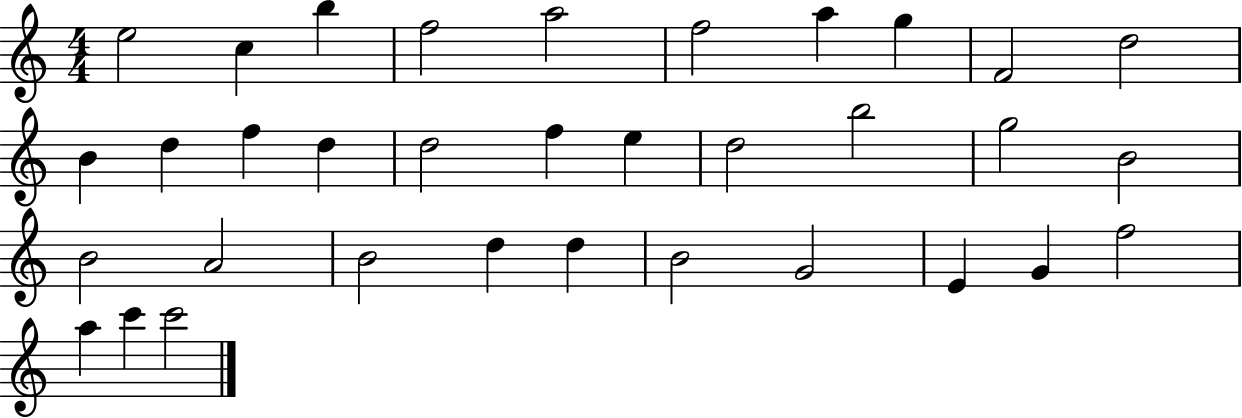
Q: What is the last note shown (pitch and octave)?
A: C6